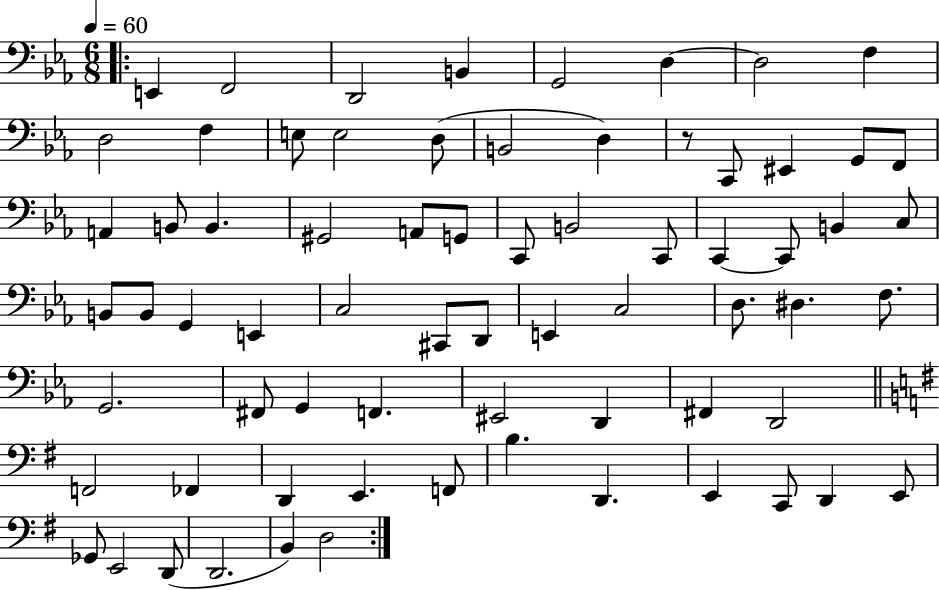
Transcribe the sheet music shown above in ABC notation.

X:1
T:
M:6/8
L:1/8
Q:1/4=60
K:Eb clef=bass
|: =E,,2 F,,4 | D,,4 =B,,2 | G,,4 D,2- | D,4 F,2 |
D,4 F,2 | =E, =E,4 (D, | =B,,4 D,2) | z C,, ^E,,2 G,, F,, |
=A,,2 =B,, =B,,3 | ^G,,4 =A,, =G,, | C,, =B,,4 C,, | C,,2- C,, =B,,2 C, |
=B,, =B,, G,,2 =E,,2 | C,4 ^C,, D,, | =E,,2 C,4 | D,3/2 ^D,3 F,3/2 |
G,,6 | ^F,, G,,2 =F,,3 | ^E,,4 D,,2 | ^F,,2 D,,4 ||
K:G clef=bass
=F,,4 _F,,2 | D,,2 E,,3 =F,, | B,3 D,,3 | E,,2 C,, D,,2 E,, |
_G,, E,,4 (D,, | D,,6 | B,,2) D,4 :|